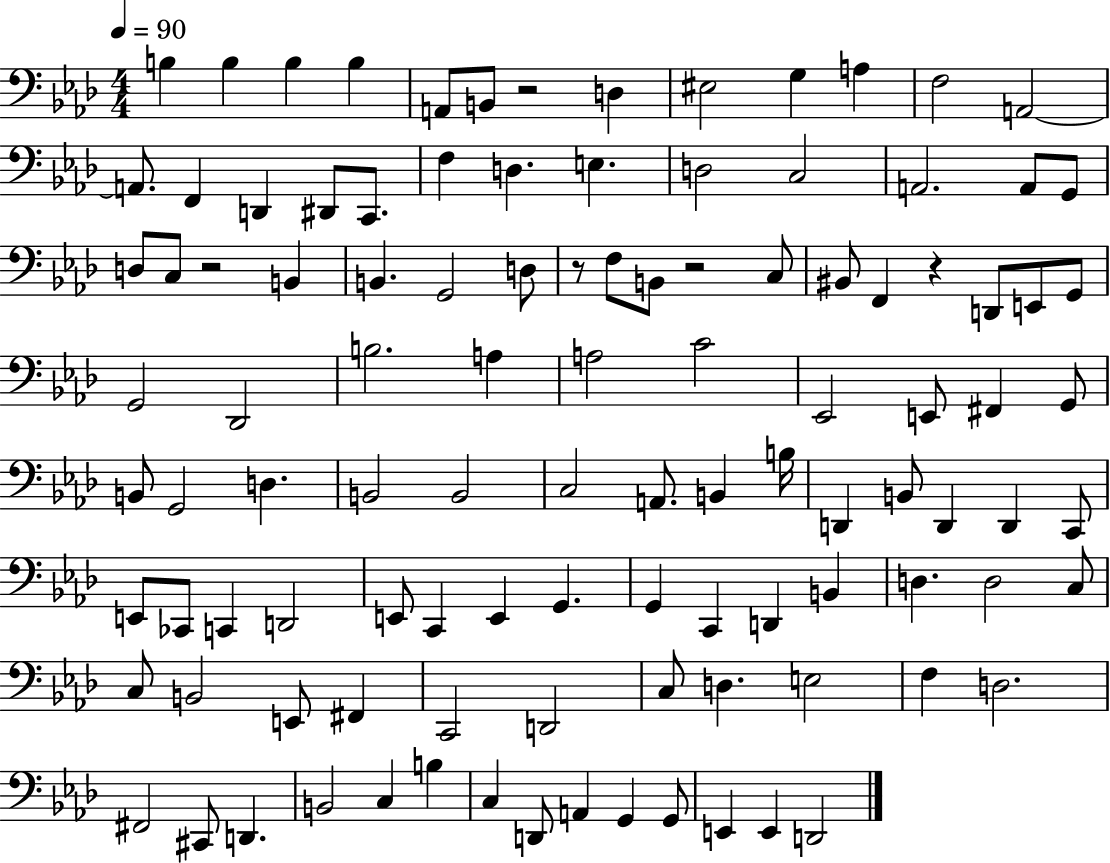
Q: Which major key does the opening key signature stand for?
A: Ab major